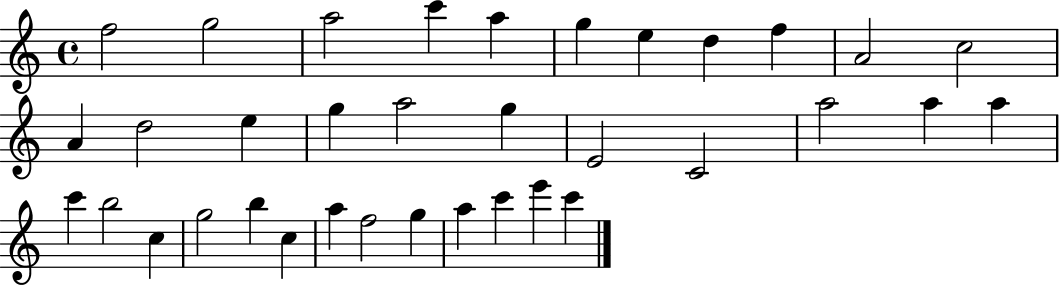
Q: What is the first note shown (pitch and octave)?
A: F5